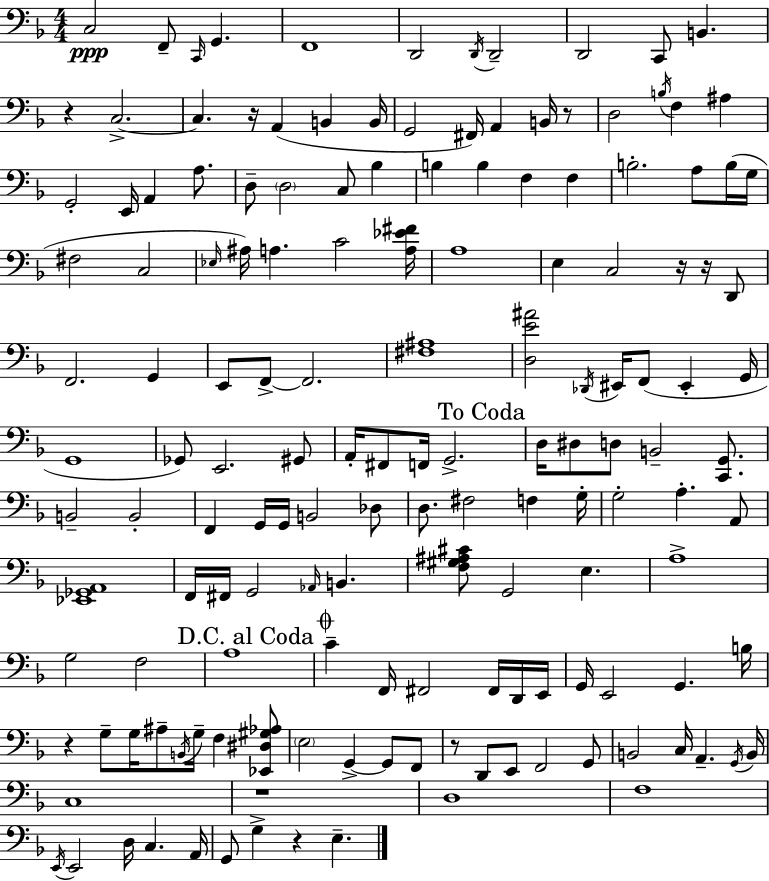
C3/h F2/e {C2/s} G2/q. F2/w D2/h {D2/s} D2/h D2/h C2/e B2/q. R/q C3/h. C3/q. R/s A2/q B2/q B2/s G2/h F#2/s A2/q B2/s R/e D3/h {B3/s} F3/q A#3/q G2/h E2/s A2/q A3/e. D3/e D3/h C3/e Bb3/q B3/q B3/q F3/q F3/q B3/h. A3/e B3/s G3/s F#3/h C3/h {Eb3/s} A#3/s A3/q. C4/h [A3,Eb4,F#4]/s A3/w E3/q C3/h R/s R/s D2/e F2/h. G2/q E2/e F2/e F2/h. [F#3,A#3]/w [D3,E4,A#4]/h {Db2/s} E#2/s F2/e E#2/q G2/s G2/w Gb2/e E2/h. G#2/e A2/s F#2/e F2/s G2/h. D3/s D#3/e D3/e B2/h [C2,G2]/e. B2/h B2/h F2/q G2/s G2/s B2/h Db3/e D3/e. F#3/h F3/q G3/s G3/h A3/q. A2/e [Eb2,Gb2,A2]/w F2/s F#2/s G2/h {Ab2/s} B2/q. [F3,G#3,A#3,C#4]/e G2/h E3/q. A3/w G3/h F3/h A3/w C4/q F2/s F#2/h F#2/s D2/s E2/s G2/s E2/h G2/q. B3/s R/q G3/e G3/s A#3/e {B2/s} G3/s F3/q [Eb2,D#3,G#3,Ab3]/e E3/h G2/q G2/e F2/e R/e D2/e E2/e F2/h G2/e B2/h C3/s A2/q. {G2/s} B2/s C3/w R/w D3/w F3/w {E2/s} E2/h D3/s C3/q. A2/s G2/e G3/q R/q E3/q.